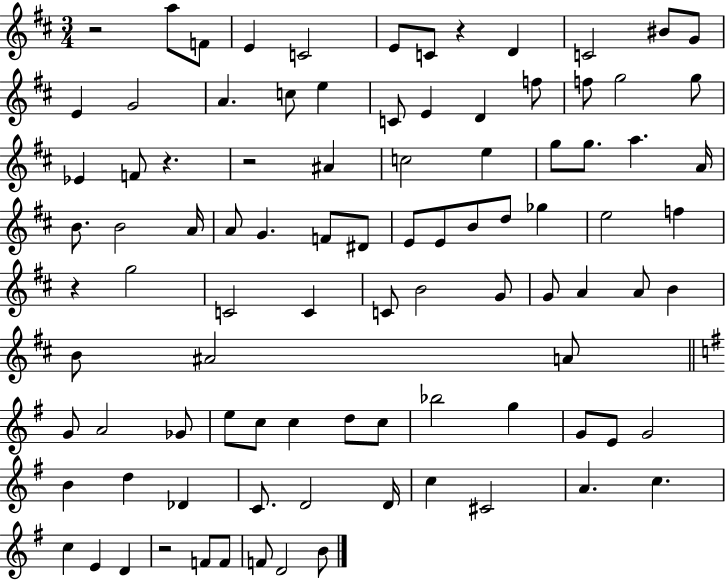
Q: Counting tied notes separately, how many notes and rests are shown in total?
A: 95